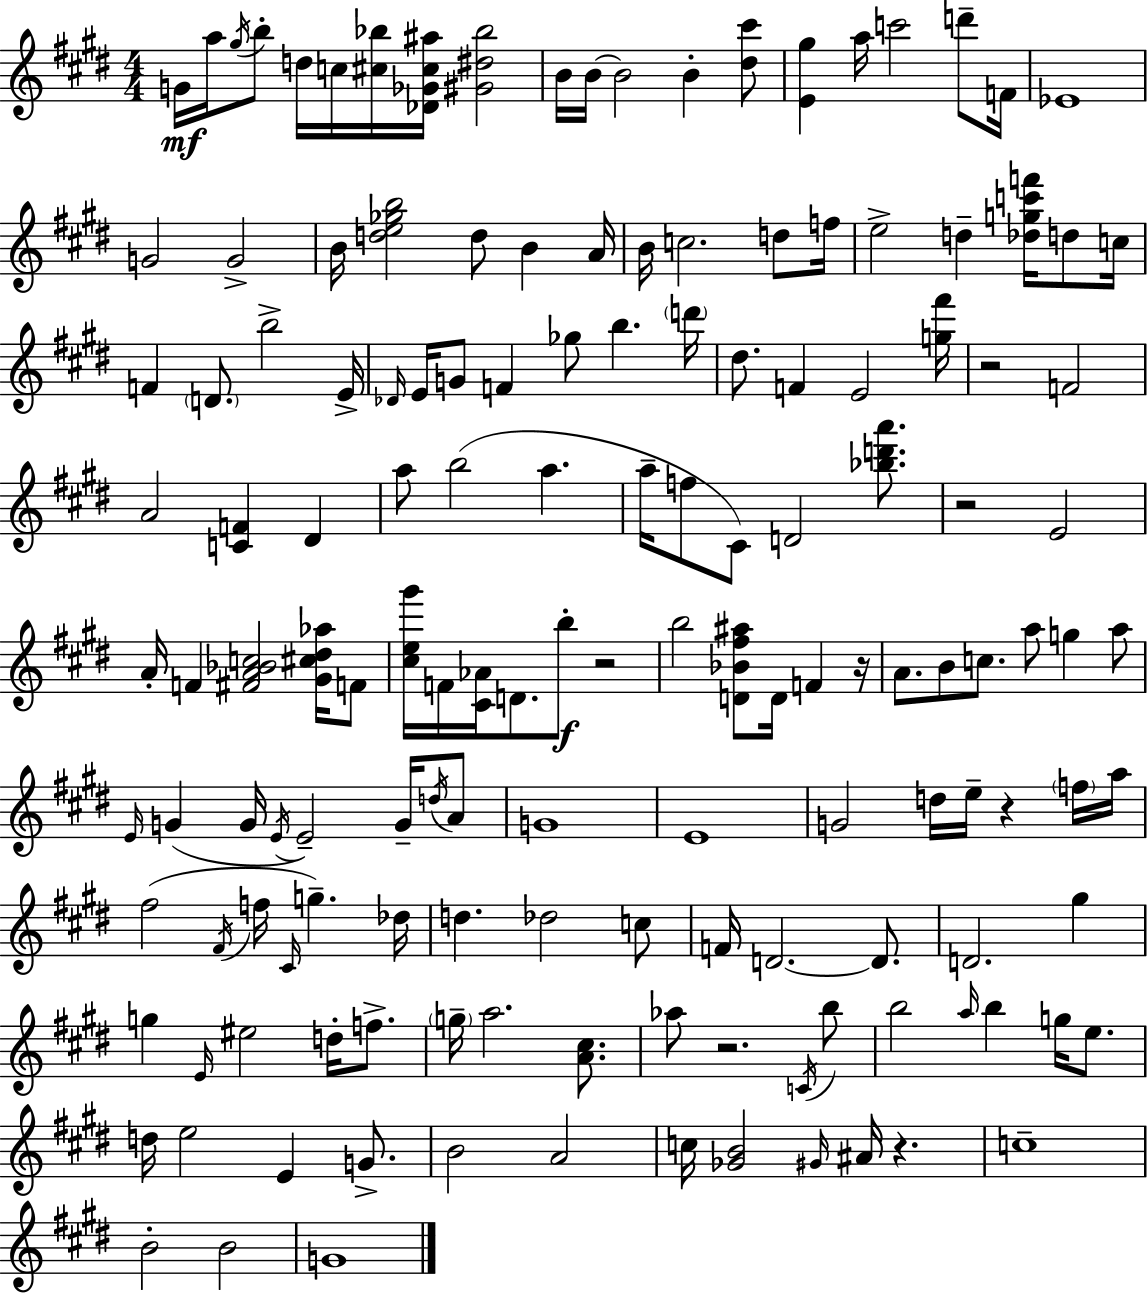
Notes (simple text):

G4/s A5/s {G#5/s} B5/e D5/s C5/s [C#5,Bb5]/s [Db4,Gb4,C#5,A#5]/s [G#4,D#5,Bb5]/h B4/s B4/s B4/h B4/q [D#5,C#6]/e [E4,G#5]/q A5/s C6/h D6/e F4/s Eb4/w G4/h G4/h B4/s [D5,E5,Gb5,B5]/h D5/e B4/q A4/s B4/s C5/h. D5/e F5/s E5/h D5/q [Db5,G5,C6,F6]/s D5/e C5/s F4/q D4/e. B5/h E4/s {Db4/s} E4/s G4/e F4/q Gb5/e B5/q. D6/s D#5/e. F4/q E4/h [G5,F#6]/s R/h F4/h A4/h [C4,F4]/q D#4/q A5/e B5/h A5/q. A5/s F5/e C#4/e D4/h [Bb5,D6,A6]/e. R/h E4/h A4/s F4/q [F#4,A4,Bb4,C5]/h [G#4,C#5,D#5,Ab5]/s F4/e [C#5,E5,G#6]/s F4/s [C#4,Ab4]/s D4/e. B5/e R/h B5/h [D4,Bb4,F#5,A#5]/e D4/s F4/q R/s A4/e. B4/e C5/e. A5/e G5/q A5/e {E4/s} G4/q G4/s {E4/s} E4/h G4/s {D5/s} A4/e G4/w E4/w G4/h D5/s E5/s R/q F5/s A5/s F#5/h {F#4/s} F5/s {C#4/s} G5/q. Db5/s D5/q. Db5/h C5/e F4/s D4/h. D4/e. D4/h. G#5/q G5/q {E4/s} E#5/h D5/s F5/e. G5/s A5/h. [A4,C#5]/e. Ab5/e R/h. {C4/s} B5/e B5/h {A5/s} B5/q G5/s E5/e. D5/s E5/h E4/q G4/e. B4/h A4/h C5/s [Gb4,B4]/h {G#4/s} A#4/s R/q. C5/w B4/h B4/h G4/w